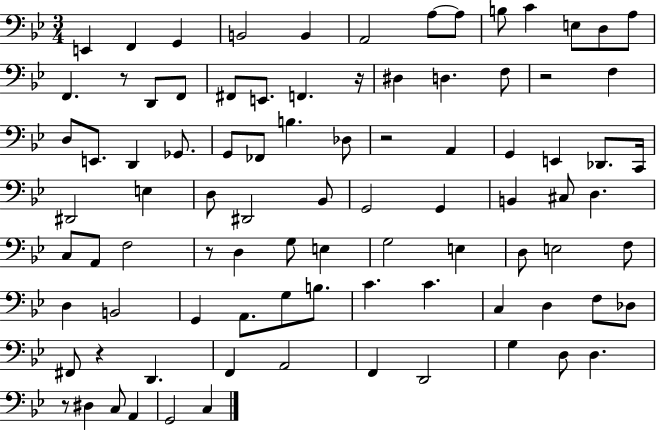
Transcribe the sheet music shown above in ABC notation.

X:1
T:
M:3/4
L:1/8
K:Bb clef=bass
=E,,2 F,,2 G,,2 | =B,,4 =B,,2 | A,,4 A,- A, | =B, C2 =E, D, A, |
F,,3 z D,, F,, | ^F,, =E,,3/2 =F,,3 z/2 | ^D,2 =D,3 F, | z4 F,2 |
D, =E,,3/2 D,,2 _G,,3/2 | G,, _F,, =B,3 _D, | z4 A,,2 | G,,2 =E,,2 _D,,3/2 C,,/2 |
^D,,4 =E,2 | D, ^D,,4 B,, | G,,4 G,,2 | =B,,2 ^C, D,3 |
C, A,, F,4 | z D,2 G, =E,2 | G,4 =E,2 | D, =E,4 F, |
D,2 =B,,4 | G,,2 A,,3/2 G, =B,3/2 | C3 C3 | C,2 D,2 F, _D, |
^F,, z2 D,,3 | F,,2 A,,4 | F,,2 D,,4 | G,2 D, D,3 |
z ^D,2 C, A,,2 | G,,4 C,2 |]